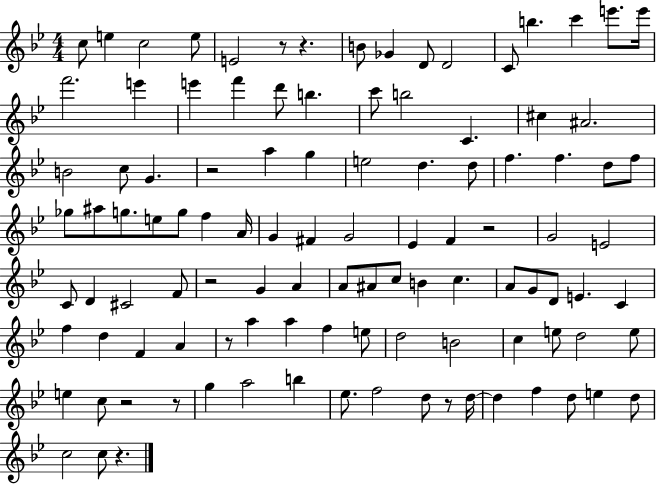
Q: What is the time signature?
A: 4/4